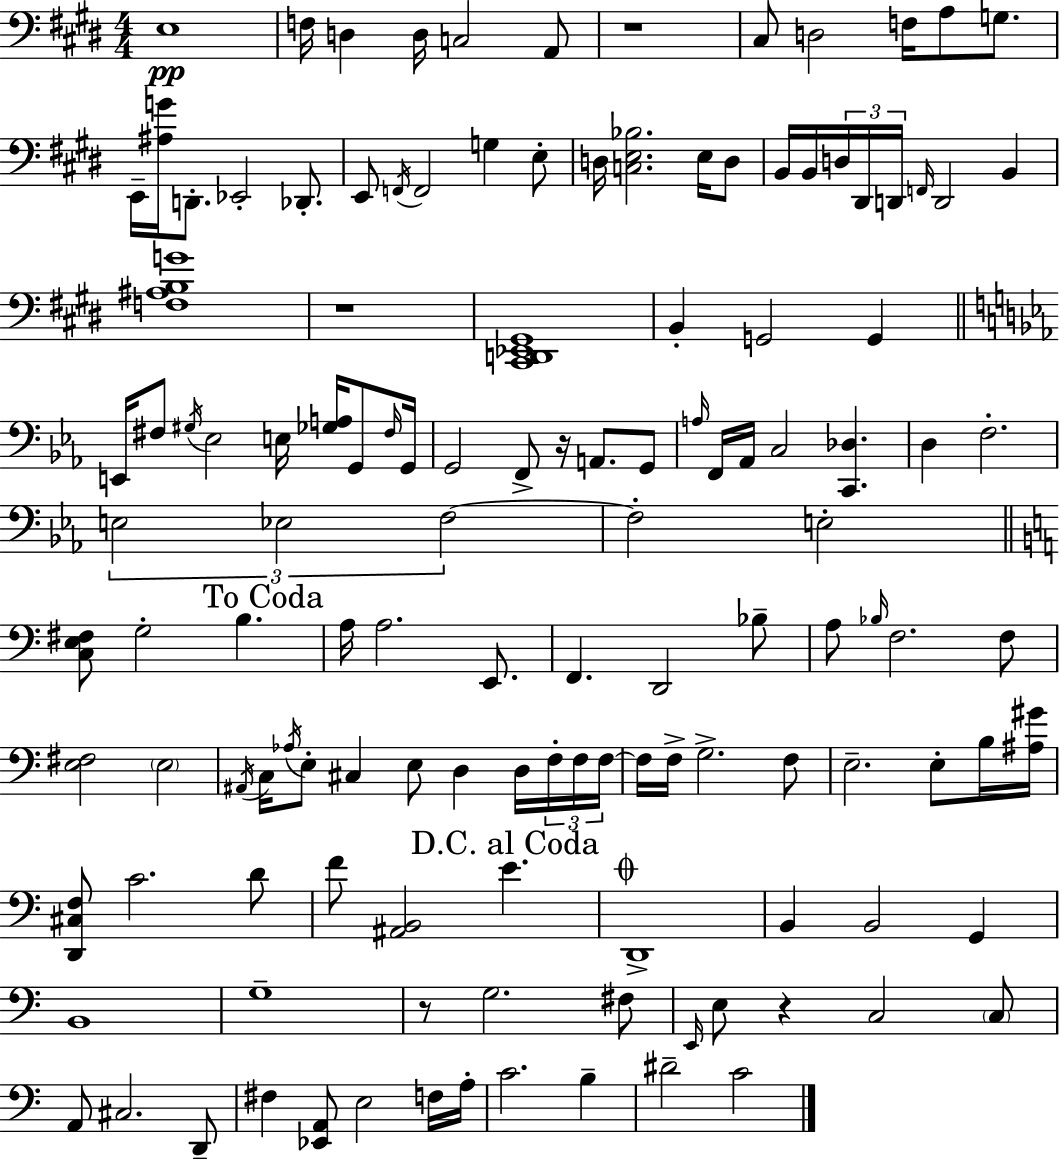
E3/w F3/s D3/q D3/s C3/h A2/e R/w C#3/e D3/h F3/s A3/e G3/e. E2/s [A#3,G4]/s D2/e. Eb2/h Db2/e. E2/e {F2/s} F2/h G3/q E3/e D3/s [C3,E3,Bb3]/h. E3/s D3/e B2/s B2/s 3(D3/s D#2/s D2/s) {F2/s} D2/h B2/q [F3,A#3,B3,G4]/w R/w [C#2,D2,Eb2,G#2]/w B2/q G2/h G2/q E2/s F#3/e {G#3/s} Eb3/h E3/s [Gb3,A3]/s G2/e {F#3/s} G2/s G2/h F2/e R/s A2/e. G2/e {A3/s} F2/s Ab2/s C3/h [C2,Db3]/q. D3/q F3/h. 3(E3/h Eb3/h F3/h) F3/h E3/h [C3,E3,F#3]/e G3/h B3/q. A3/s A3/h. E2/e. F2/q. D2/h Bb3/e A3/e {Bb3/s} F3/h. F3/e [E3,F#3]/h E3/h {A#2/s} C3/s {Ab3/s} E3/e C#3/q E3/e D3/q D3/s 3(F3/s F3/s F3/s) F3/s F3/s G3/h. F3/e E3/h. E3/e B3/s [A#3,G#4]/s [D2,C#3,F3]/e C4/h. D4/e F4/e [A#2,B2]/h E4/q. D2/w B2/q B2/h G2/q B2/w G3/w R/e G3/h. F#3/e {E2/s} E3/e R/q C3/h C3/e A2/e C#3/h. D2/e F#3/q [Eb2,A2]/e E3/h F3/s A3/s C4/h. B3/q D#4/h C4/h